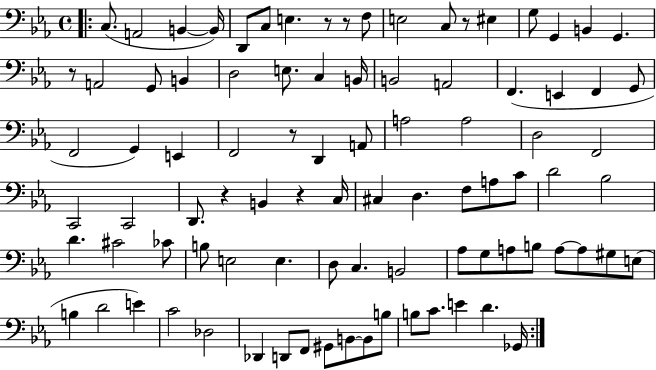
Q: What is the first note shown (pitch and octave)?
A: C3